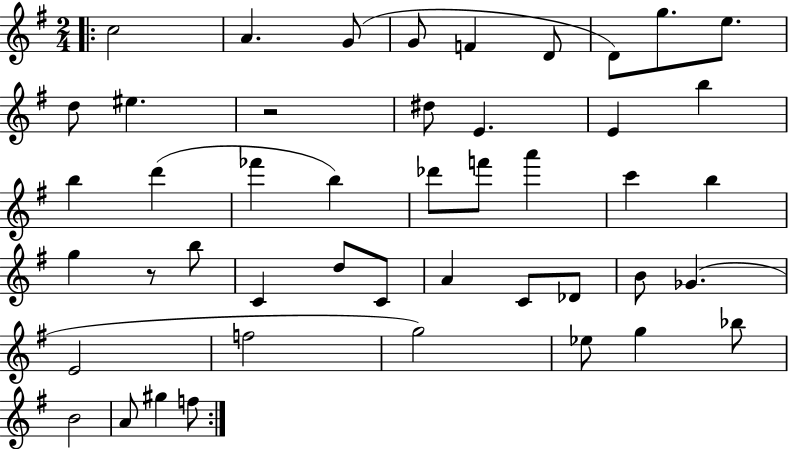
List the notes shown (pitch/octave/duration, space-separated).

C5/h A4/q. G4/e G4/e F4/q D4/e D4/e G5/e. E5/e. D5/e E#5/q. R/h D#5/e E4/q. E4/q B5/q B5/q D6/q Fb6/q B5/q Db6/e F6/e A6/q C6/q B5/q G5/q R/e B5/e C4/q D5/e C4/e A4/q C4/e Db4/e B4/e Gb4/q. E4/h F5/h G5/h Eb5/e G5/q Bb5/e B4/h A4/e G#5/q F5/e